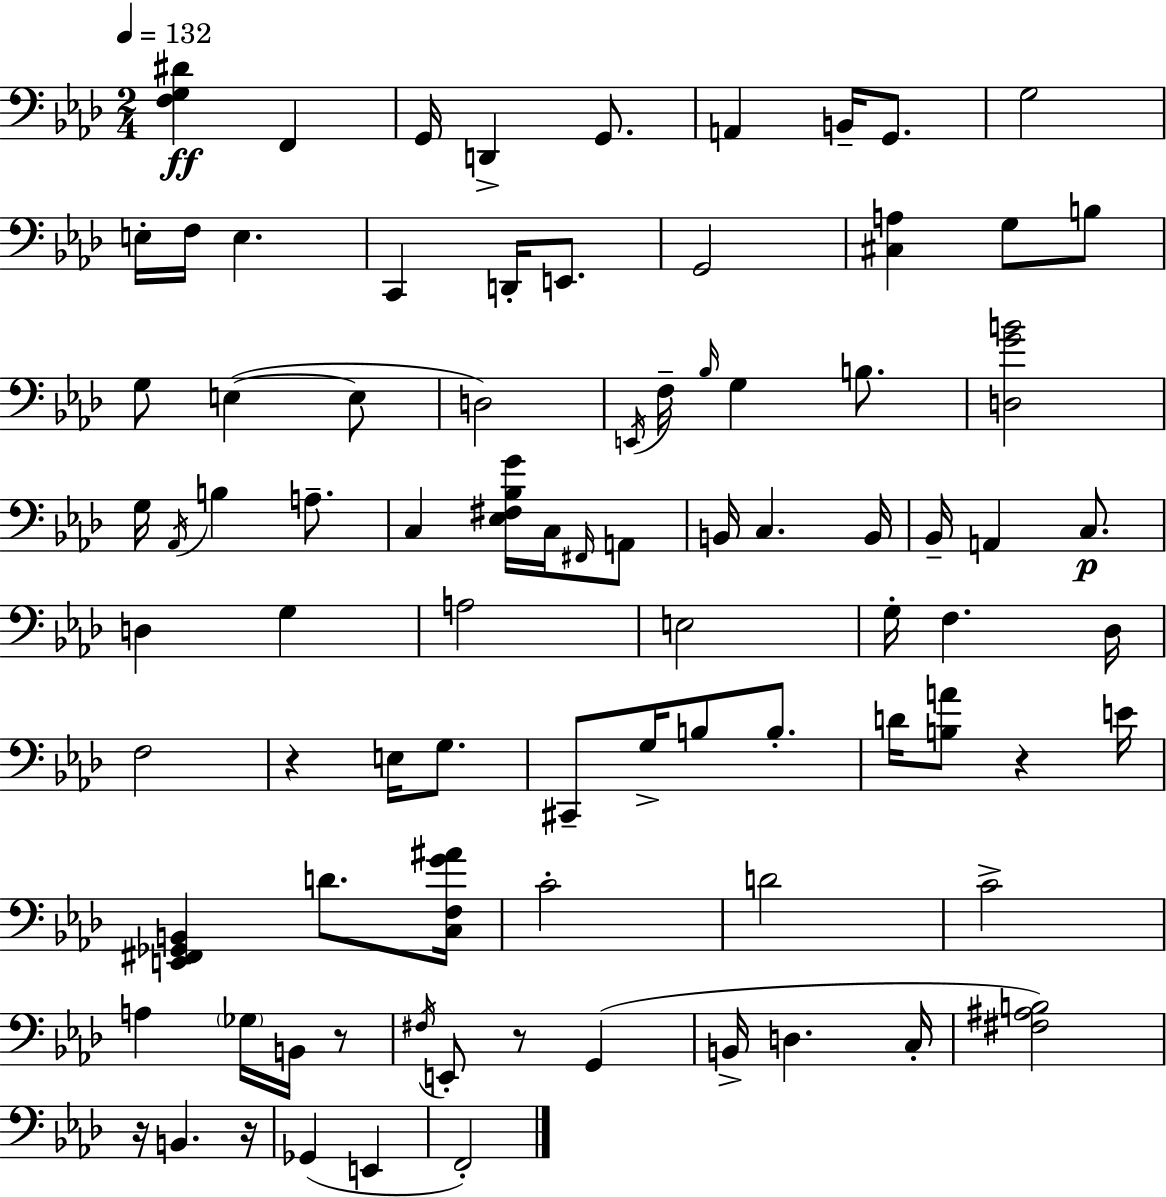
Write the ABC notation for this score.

X:1
T:
M:2/4
L:1/8
Q:1/4=132
K:Fm clef=bass
!ff![F,G,^D]2 F,,2 | G,,/2 !accent!=D,,2 G,,3/2 | =A,,2 !tenuto!=B,,/2 G,,3/2 | G,4 |
.=E,/2 F,/2 =E,3 | C,,2 .=D,,/2 =E,,3/2 | G,,4 | [^C,=A,]2 G, =B, |
G, (=E,2- =E, | =D,4) | {/=E,,/2} !tenuto!F,/2 {B,/2} G,2 =B,3/2 | [=D,G=B]4 |
G,/2 {/A,,/2} =B,2 !tenuto!=A,3/2 | C,2 [E,^F,B,G]/2 C,/2 {^F,,/2} =A,, | =B,,/2 C,3 =B,,/2 | !tenuto!B,,/2 =A,,2 !p!C,3/2 |
=D,2 G,2 | =A,4 | =E,4 | .G,/2 F,3 D,/2 |
F,4 | z2 =E,/2 G,3/2 | !tenuto!^C,, !accent!G,/2 =B, .=B,3/2 | =D/2 [=B,=A] z2 =E/2 |
[=E,,^F,,_G,,=B,,]2 =D3/2 [C,=F,=G^A]/2 | .C4 | =D4 | !accent!C4 |
=A,2 _G,/2 =B,,/2 z | {/^F,/2} .=E,, z (G,,2 | !accent!=B,,/2 =D,3 .C,/2 | [^F,^A,=B,]4) |
z/2 =B,,3 z/2 | (_G,,2 =E,,2 | .F,,4) |]